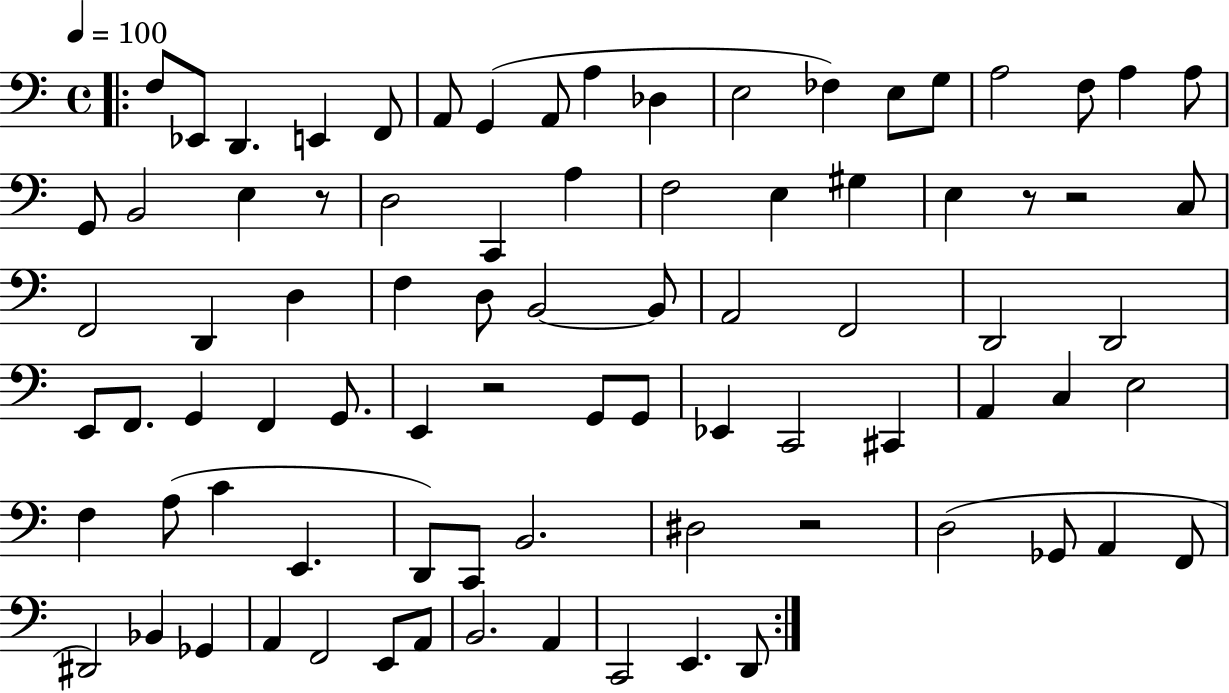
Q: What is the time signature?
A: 4/4